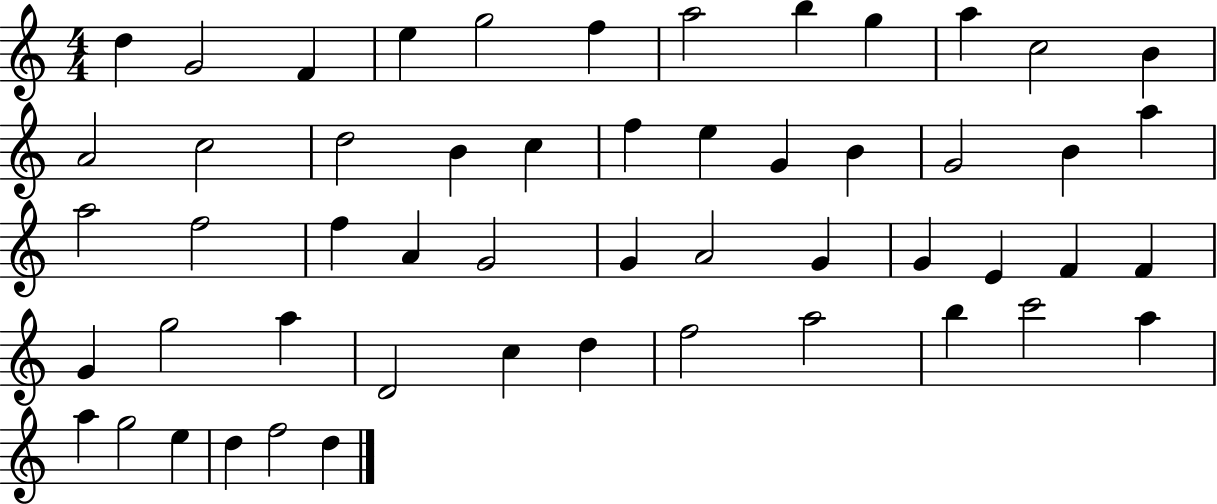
{
  \clef treble
  \numericTimeSignature
  \time 4/4
  \key c \major
  d''4 g'2 f'4 | e''4 g''2 f''4 | a''2 b''4 g''4 | a''4 c''2 b'4 | \break a'2 c''2 | d''2 b'4 c''4 | f''4 e''4 g'4 b'4 | g'2 b'4 a''4 | \break a''2 f''2 | f''4 a'4 g'2 | g'4 a'2 g'4 | g'4 e'4 f'4 f'4 | \break g'4 g''2 a''4 | d'2 c''4 d''4 | f''2 a''2 | b''4 c'''2 a''4 | \break a''4 g''2 e''4 | d''4 f''2 d''4 | \bar "|."
}